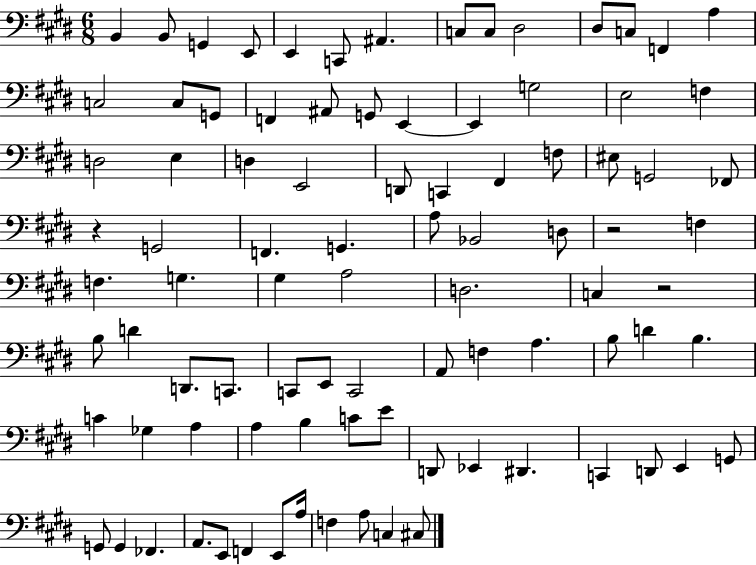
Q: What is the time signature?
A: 6/8